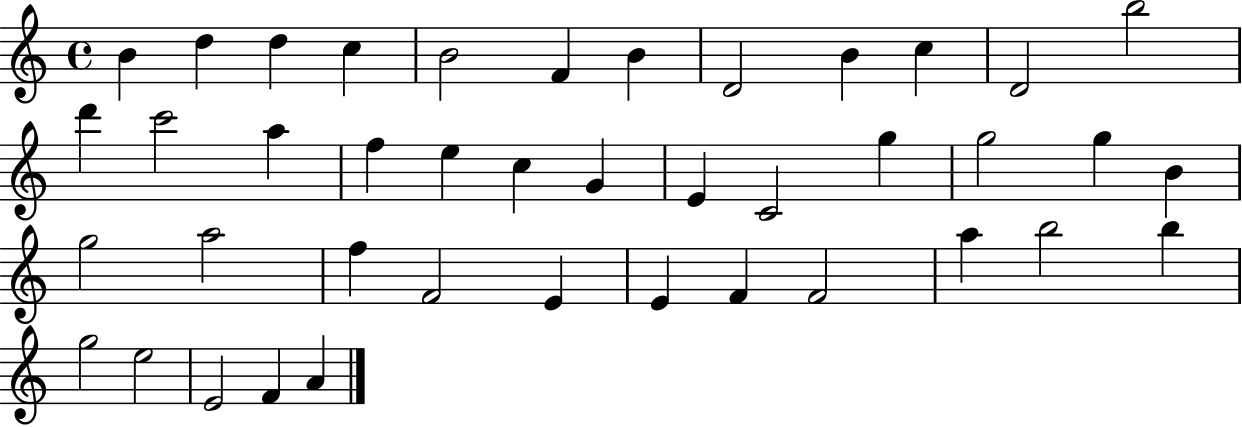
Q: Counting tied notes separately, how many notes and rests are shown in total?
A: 41